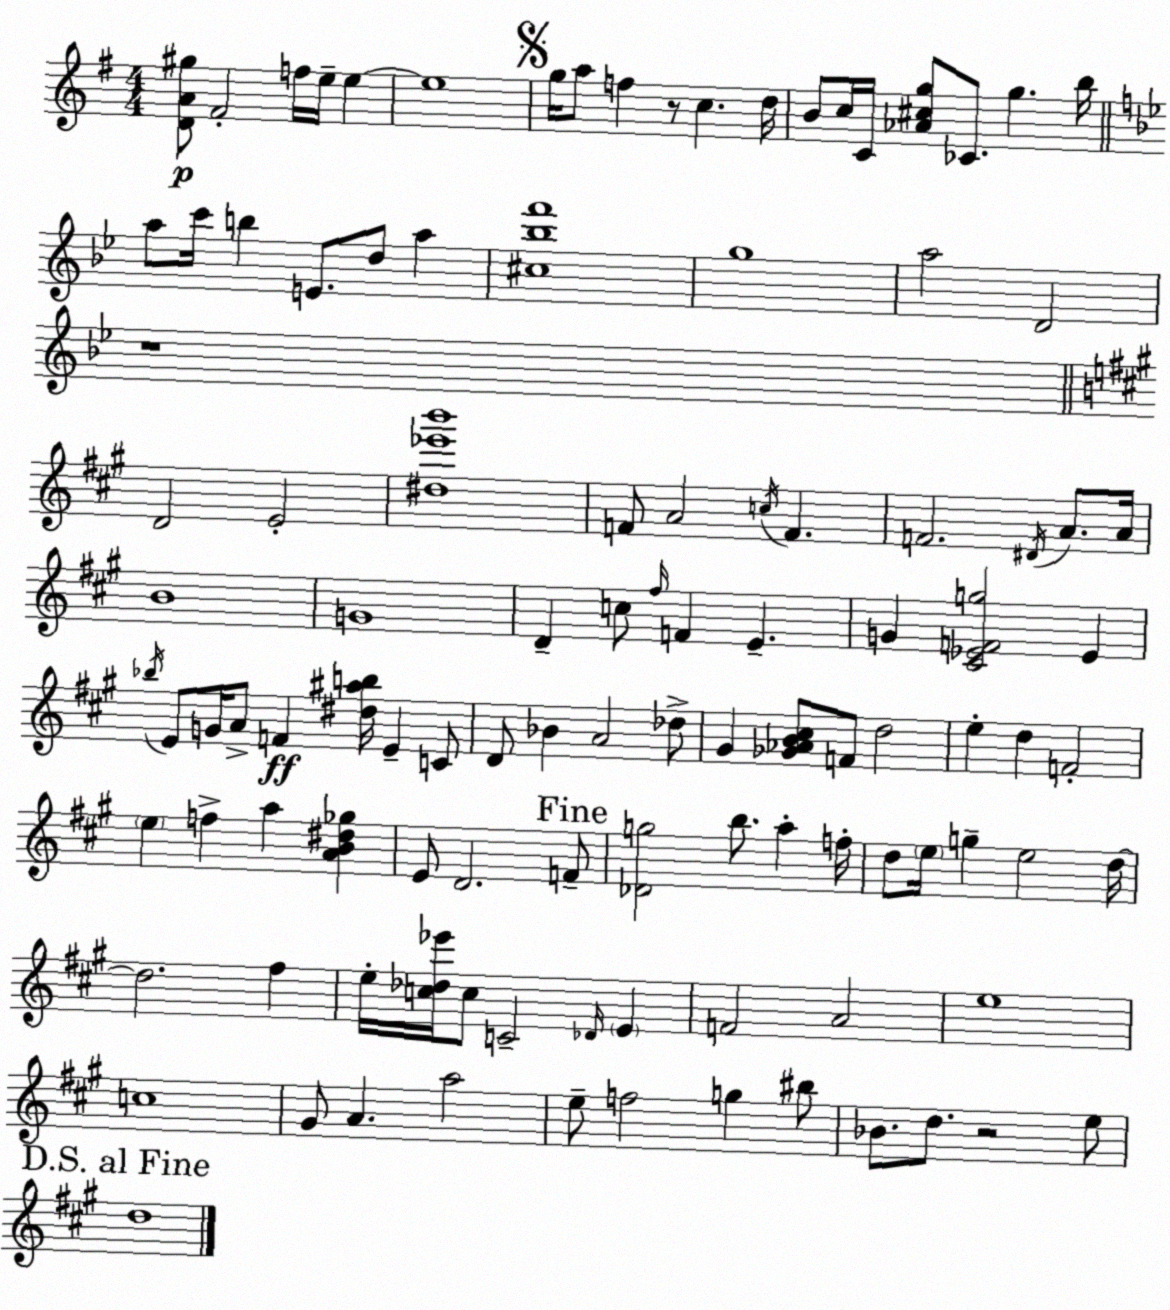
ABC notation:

X:1
T:
M:4/4
L:1/8
K:G
!p![DA^g] .F4 =f/2 !tenuto!e/2 e2- | e8 !segno!| g/2 a =f2 z c3 d/2 | B c/2 C/2 [_A^cg] _C3/2 g3 b/2 ||
K:Bb
a c'/2 =b2 =E3/2 d a2 | [^cbf']8 | g8 | a4 D4 |
z8 ||
K:A
D4 .E4 | [^d_e'b']8 | =F A4 {/=c/2} =F3 | =F6 {/^D/2} A3/2 A/2 |
B8 | =G8 | !tenuto!D2 =c {f/2} =F2 !tenuto!E3 | =G2 [C_E=F=g]4 _E2 |
{/_b/2} E =G/2 !accent!A !ff!=F2 [^d^a=b]/2 !tenuto!E2 =C | D _B2 A4 !accent!_d | G2 [_G_ABc] =F d4 | .e2 d2 .=F4 |
e2 !accent!=f2 a2 [AB^d_g]2 | E D6 !tenuto!=F "^Fine"| [_D=g]4 b3/2 .a2 .=f/2 | d e/2 !tenuto!=g2 e4 d/2- |
d6 f2 | .e/2 [=c_d_e']/2 =c !tenuto!=C4 {_D/2} =E2 | =F4 A4 | e8 |
=c8 | G A3 a4 | !tenuto!e =f4 =g2 ^b | _B3/2 d3/2 z4 e |
d8 "^D.S. al Fine"|]